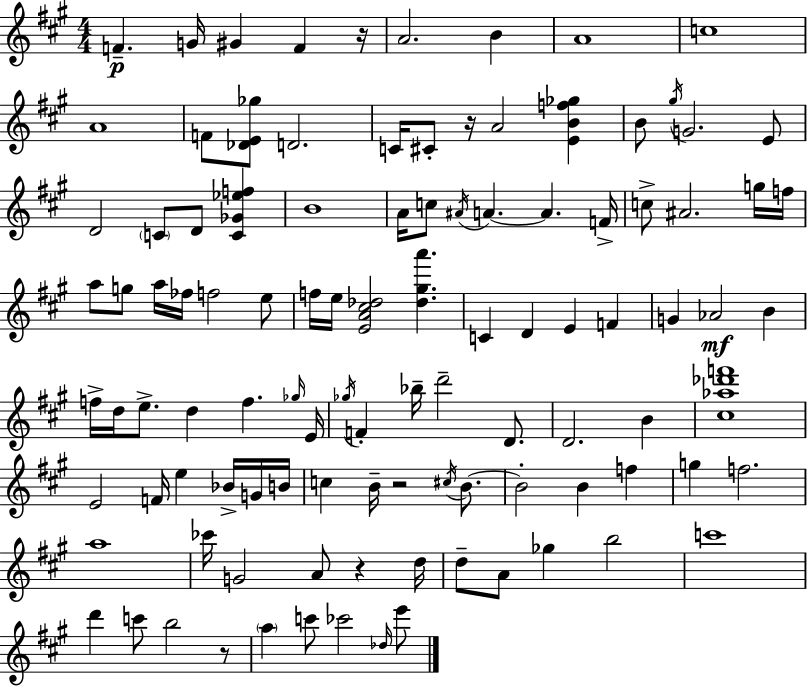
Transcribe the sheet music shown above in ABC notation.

X:1
T:
M:4/4
L:1/8
K:A
!p!!tenuto!=F3 =G/2 ^G2 =F2 z/2 | A6 B2 | A8 | =c8 |
A8 | =F [_DE_g] =D6 | =C/2 .^C z/2 A4 [EB=f_g]2 | B {/g/2} =G6 E |
D4 =C D [=C_G_e=f]2 | B8 | A/2 =c {/^A/2} =A3- =A3 !accent!=F/2 | !accent!=c ^A6 =g/2 =f/2 |
a =g a/2 _f/2 =f4 e | =f/2 e/2 [EAc_d]4 [_dga']3 | =C2 D2 E2 =F2 | =G2 !mf!_A4 B2 |
!accent!=f/2 d/2 !accent!e3/2 d2 =f3 {_g/2} E/2 | {/_g/2} .=F2 !tenuto!_b/2 !tenuto!d'4 D3/2 | D6 B2 | [c_a_d'=f']8 |
E4 =F/2 e2 !accent!_B/2 =G/2 =B/2 | =c2 !tenuto!B/2 z4 {/^c/2} B3/2- | .B4 B2 =f2 | =g2 =f6 |
a8 | _c'/2 =G4 A z2 d/2 | !tenuto!d A _g2 b4 | =c'8 |
d'2 =c' b4 z | a2 =c' _c'4 {_d/2} e' |]